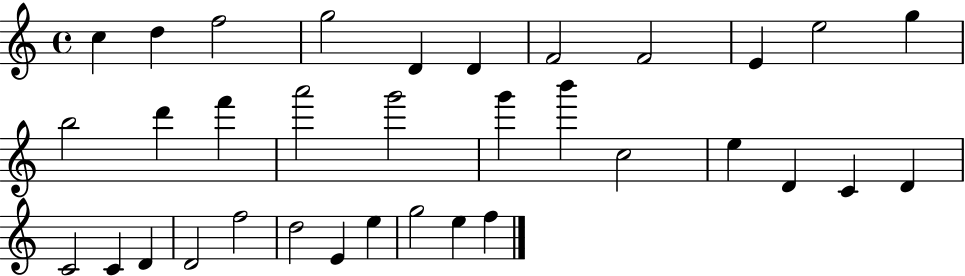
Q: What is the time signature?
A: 4/4